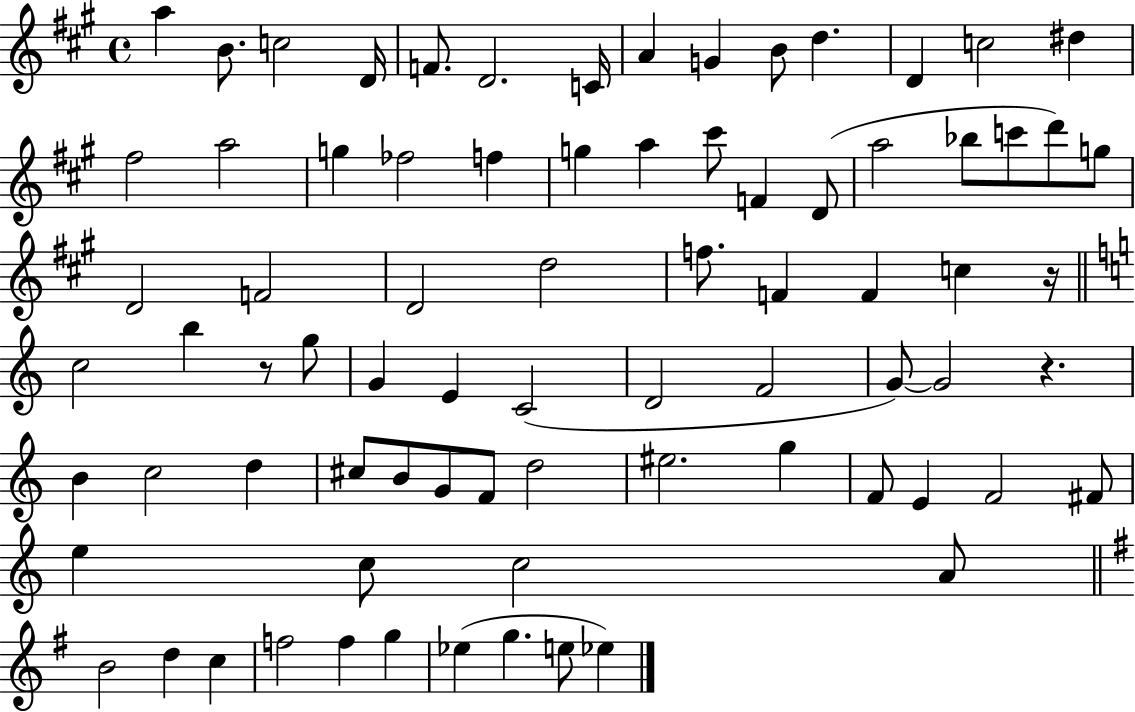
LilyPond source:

{
  \clef treble
  \time 4/4
  \defaultTimeSignature
  \key a \major
  a''4 b'8. c''2 d'16 | f'8. d'2. c'16 | a'4 g'4 b'8 d''4. | d'4 c''2 dis''4 | \break fis''2 a''2 | g''4 fes''2 f''4 | g''4 a''4 cis'''8 f'4 d'8( | a''2 bes''8 c'''8 d'''8) g''8 | \break d'2 f'2 | d'2 d''2 | f''8. f'4 f'4 c''4 r16 | \bar "||" \break \key c \major c''2 b''4 r8 g''8 | g'4 e'4 c'2( | d'2 f'2 | g'8~) g'2 r4. | \break b'4 c''2 d''4 | cis''8 b'8 g'8 f'8 d''2 | eis''2. g''4 | f'8 e'4 f'2 fis'8 | \break e''4 c''8 c''2 a'8 | \bar "||" \break \key e \minor b'2 d''4 c''4 | f''2 f''4 g''4 | ees''4( g''4. e''8 ees''4) | \bar "|."
}